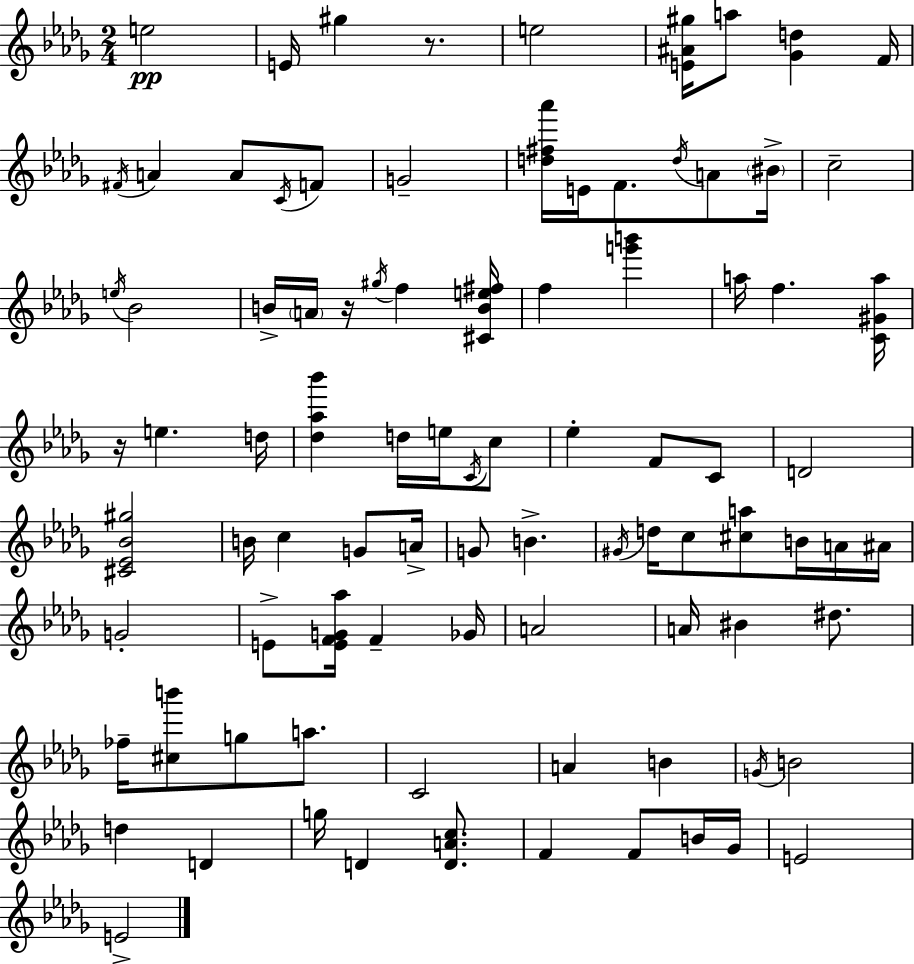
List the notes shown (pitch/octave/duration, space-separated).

E5/h E4/s G#5/q R/e. E5/h [E4,A#4,G#5]/s A5/e [Gb4,D5]/q F4/s {F#4/s} A4/q A4/e {C4/s} F4/e G4/h [D5,F#5,Ab6]/s E4/s F4/e. {D5/s} A4/e B#4/s C5/h {E5/s} Bb4/h B4/s A4/s R/s {G#5/s} F5/q [C#4,B4,E5,F#5]/s F5/q [G6,B6]/q A5/s F5/q. [C4,G#4,A5]/s R/s E5/q. D5/s [Db5,Ab5,Bb6]/q D5/s E5/s {C4/s} C5/e Eb5/q F4/e C4/e D4/h [C#4,Eb4,Bb4,G#5]/h B4/s C5/q G4/e A4/s G4/e B4/q. {G#4/s} D5/s C5/e [C#5,A5]/e B4/s A4/s A#4/s G4/h E4/e [E4,F4,G4,Ab5]/s F4/q Gb4/s A4/h A4/s B#4/q D#5/e. Fb5/s [C#5,B6]/e G5/e A5/e. C4/h A4/q B4/q {G4/s} B4/h D5/q D4/q G5/s D4/q [D4,A4,C5]/e. F4/q F4/e B4/s Gb4/s E4/h E4/h